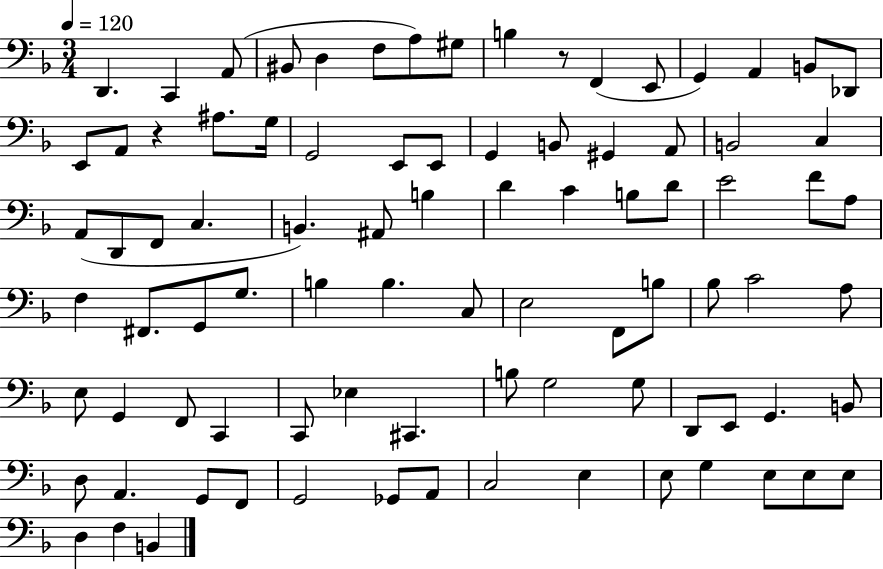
{
  \clef bass
  \numericTimeSignature
  \time 3/4
  \key f \major
  \tempo 4 = 120
  d,4. c,4 a,8( | bis,8 d4 f8 a8) gis8 | b4 r8 f,4( e,8 | g,4) a,4 b,8 des,8 | \break e,8 a,8 r4 ais8. g16 | g,2 e,8 e,8 | g,4 b,8 gis,4 a,8 | b,2 c4 | \break a,8( d,8 f,8 c4. | b,4.) ais,8 b4 | d'4 c'4 b8 d'8 | e'2 f'8 a8 | \break f4 fis,8. g,8 g8. | b4 b4. c8 | e2 f,8 b8 | bes8 c'2 a8 | \break e8 g,4 f,8 c,4 | c,8 ees4 cis,4. | b8 g2 g8 | d,8 e,8 g,4. b,8 | \break d8 a,4. g,8 f,8 | g,2 ges,8 a,8 | c2 e4 | e8 g4 e8 e8 e8 | \break d4 f4 b,4 | \bar "|."
}